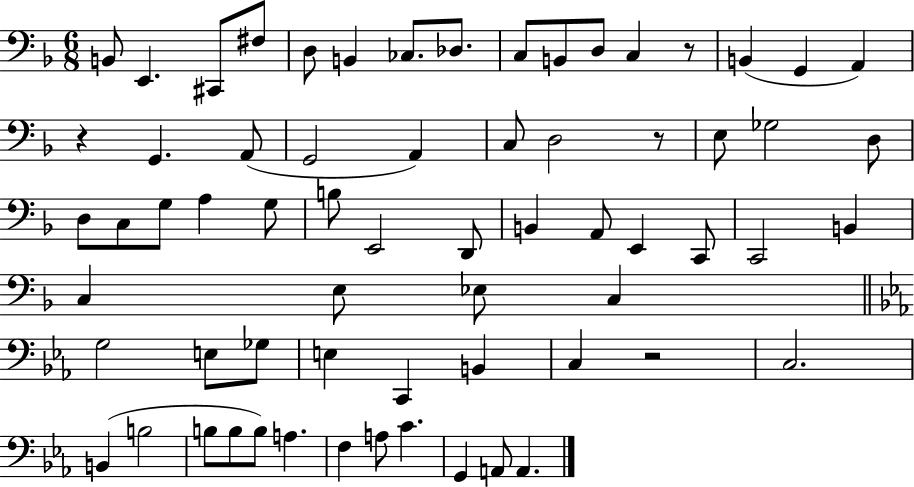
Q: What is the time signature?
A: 6/8